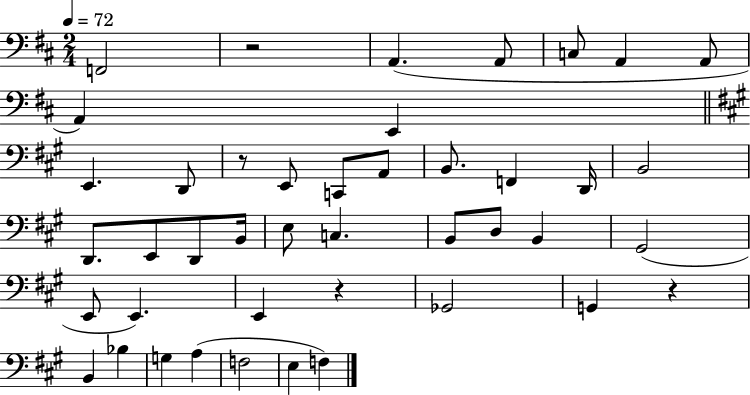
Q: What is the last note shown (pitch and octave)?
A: F3